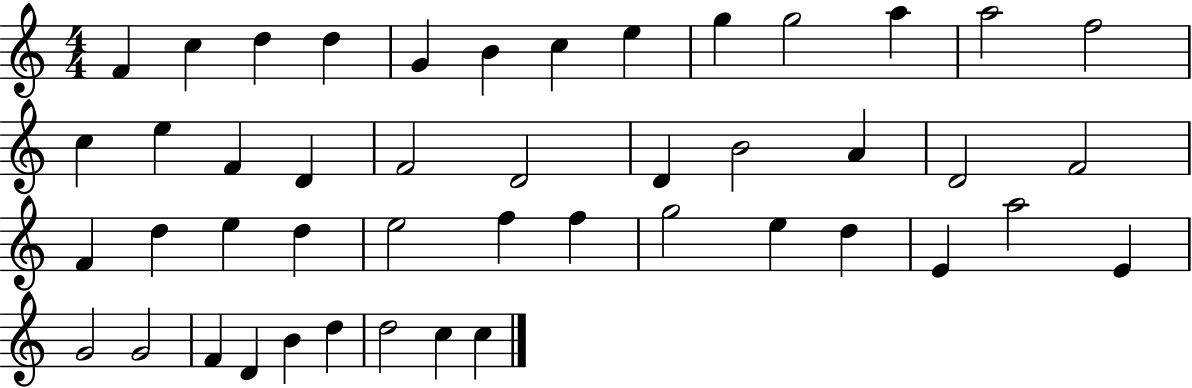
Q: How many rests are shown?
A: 0